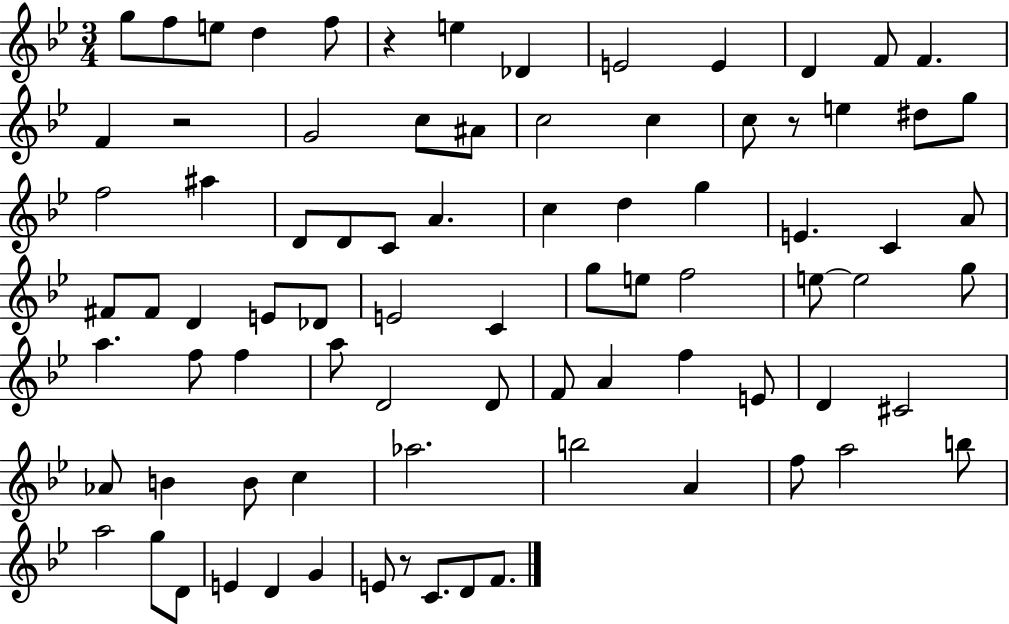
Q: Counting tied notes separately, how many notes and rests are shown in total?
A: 83